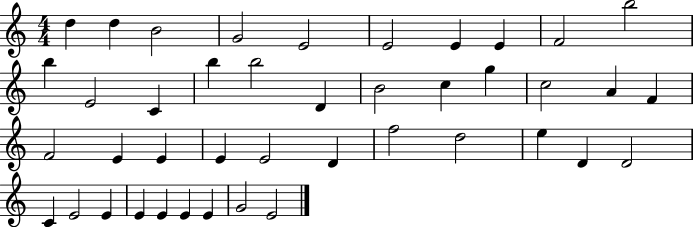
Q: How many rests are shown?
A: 0